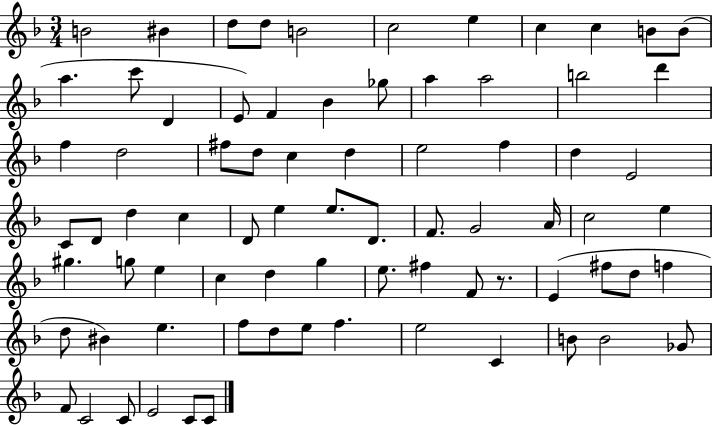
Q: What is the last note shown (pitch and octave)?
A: C4